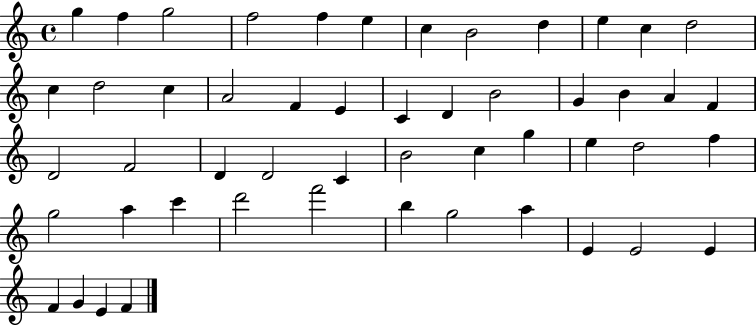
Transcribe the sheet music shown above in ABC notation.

X:1
T:
M:C
L:1/8
K:C
g2 f2 g4 | f4 f2 e2 | c2 B4 d2 | e2 c2 d4 |
c2 d4 c2 | A4 F2 E2 | C2 D2 B4 | G2 B2 A2 F2 |
D4 F4 | D2 D4 C2 | B4 c2 g2 | e2 d4 f2 |
g4 a2 c'2 | d'4 f'4 | b2 g4 a2 | E2 E4 E2 |
F2 G2 E2 F2 |]